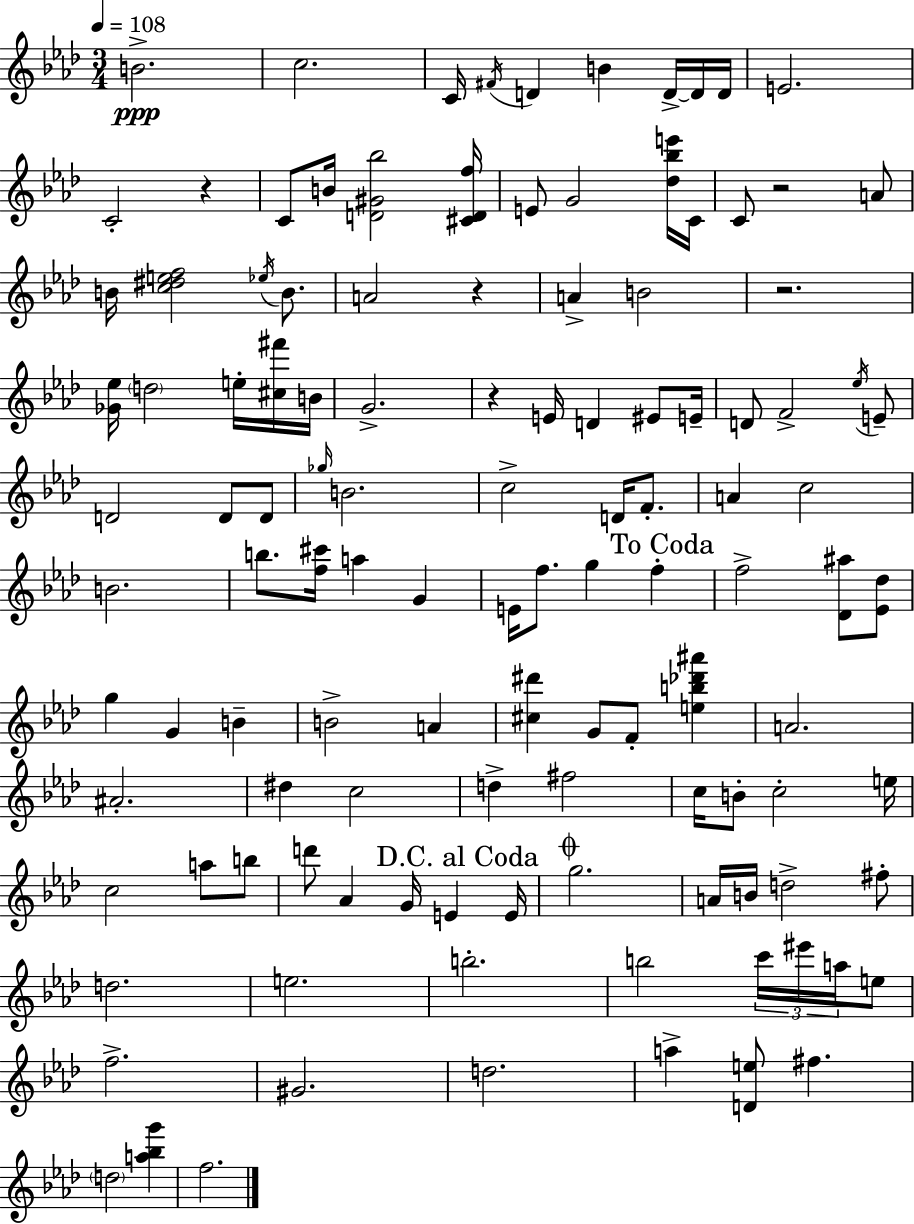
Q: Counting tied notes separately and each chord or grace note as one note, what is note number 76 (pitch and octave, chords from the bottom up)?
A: D#5